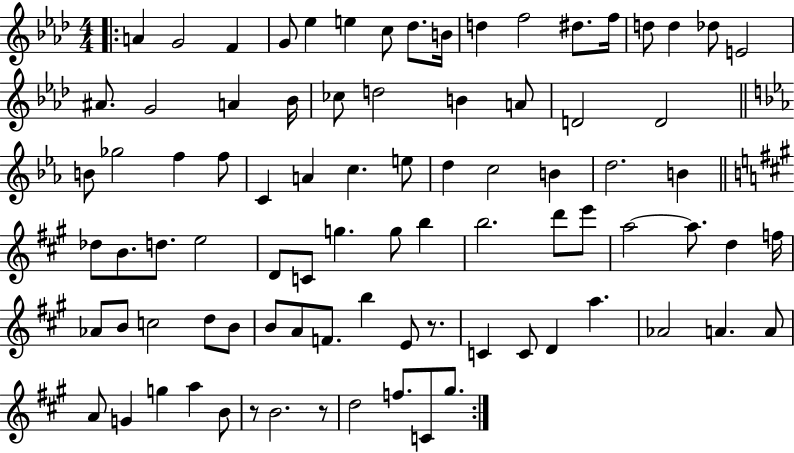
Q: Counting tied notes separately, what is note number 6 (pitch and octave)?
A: E5